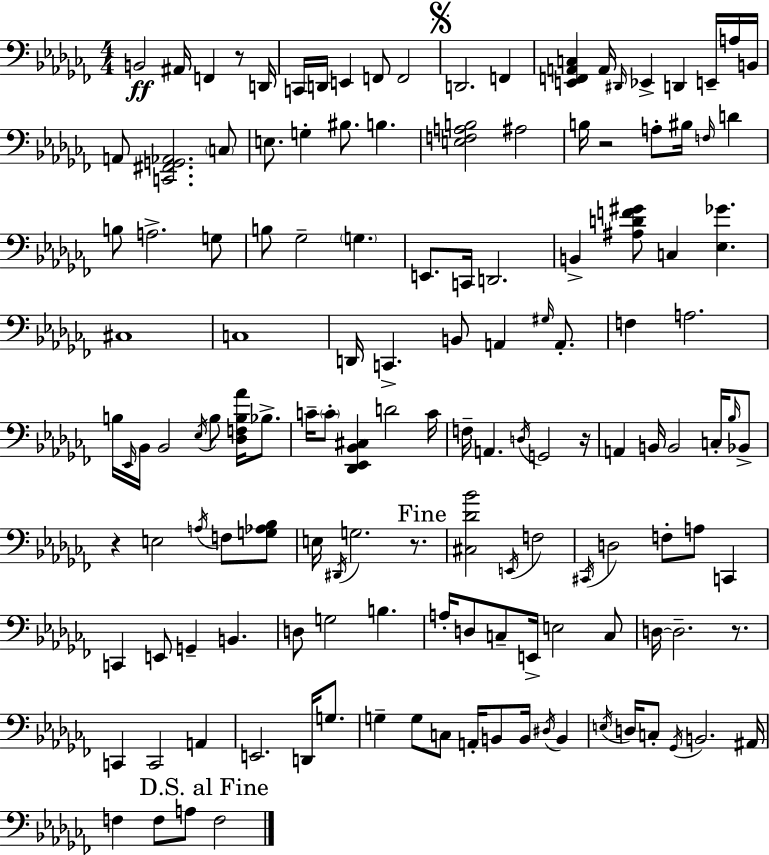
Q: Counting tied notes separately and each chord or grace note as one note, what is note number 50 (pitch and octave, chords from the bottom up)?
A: C2